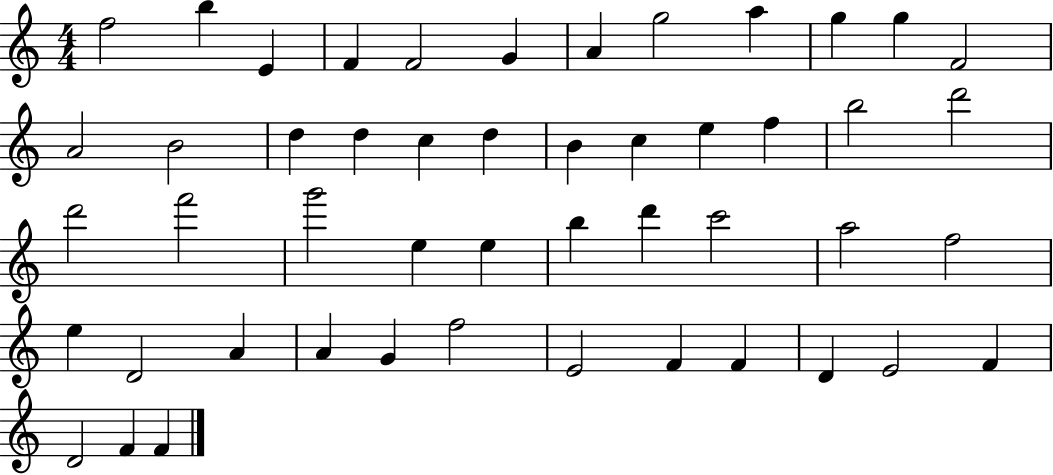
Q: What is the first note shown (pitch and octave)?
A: F5